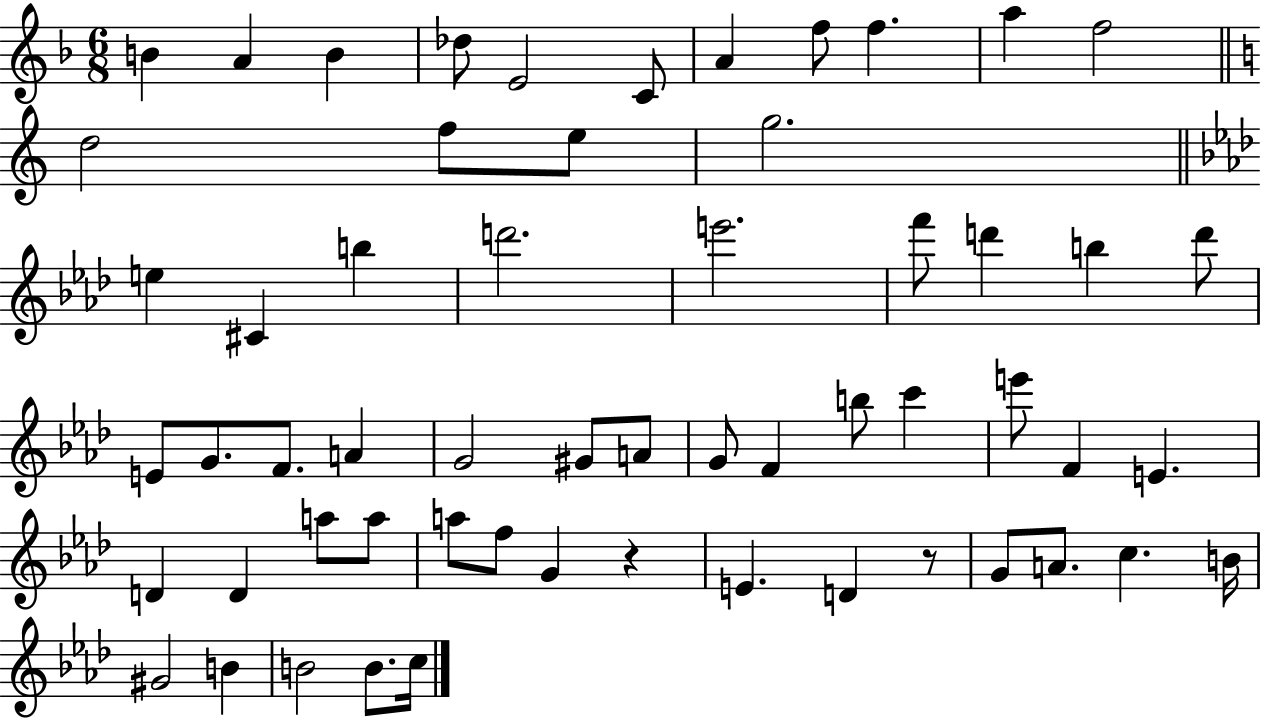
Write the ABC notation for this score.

X:1
T:
M:6/8
L:1/8
K:F
=B2 A2 =B2 | _d E4 C | A2 f f3 | a2 f4 ||
K:C
d4 f e | g6 ||
K:Ab
=e2 ^C2 =b2 | =d'6 | =e'6 | f' =d'2 =b2 =d' |
=E G3/2 F3/2 =A2 | G4 ^G =A | G F2 =b c'2 | =e' F2 =E3 |
=D2 =D2 =a =a | =a f G2 z2 | =E3 =D2 z | G =A3/2 c3 =B/2 |
^G4 =B2 | =B4 =B3/2 c/2 |]